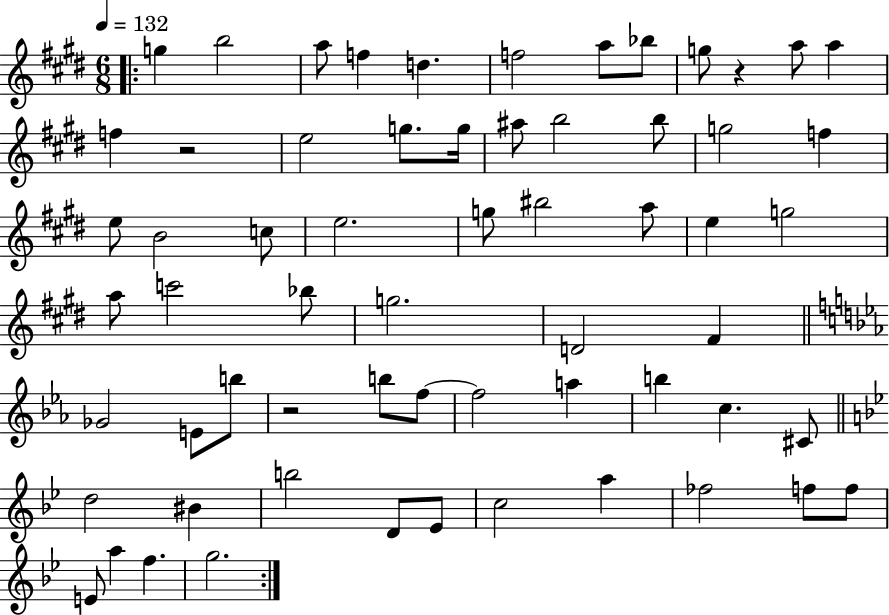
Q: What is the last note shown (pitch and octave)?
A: G5